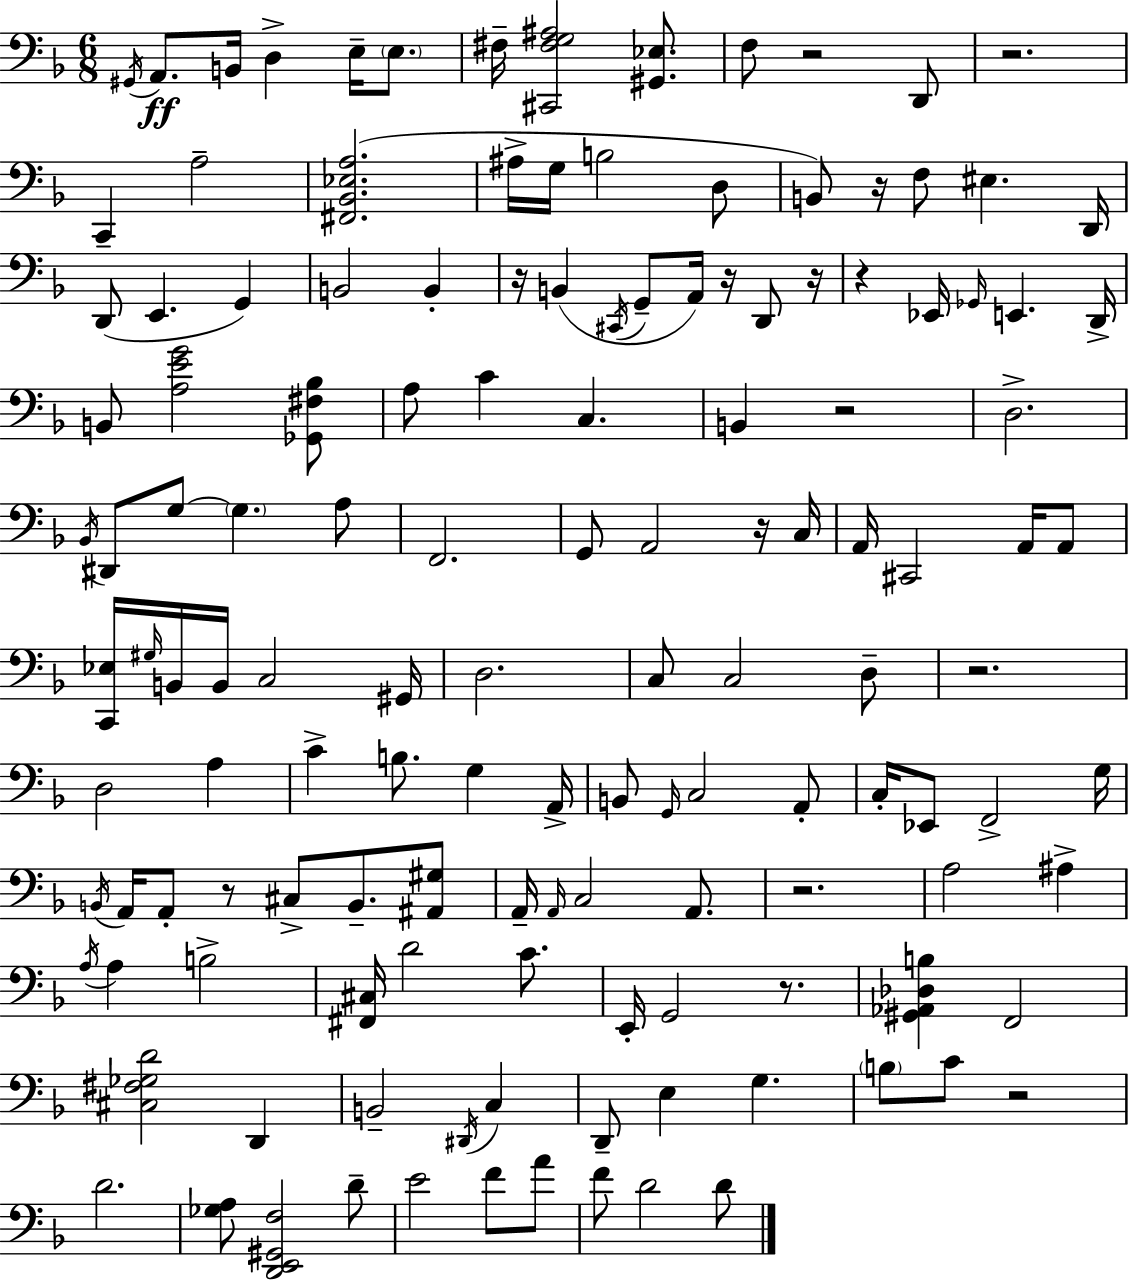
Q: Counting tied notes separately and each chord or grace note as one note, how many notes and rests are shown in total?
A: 137